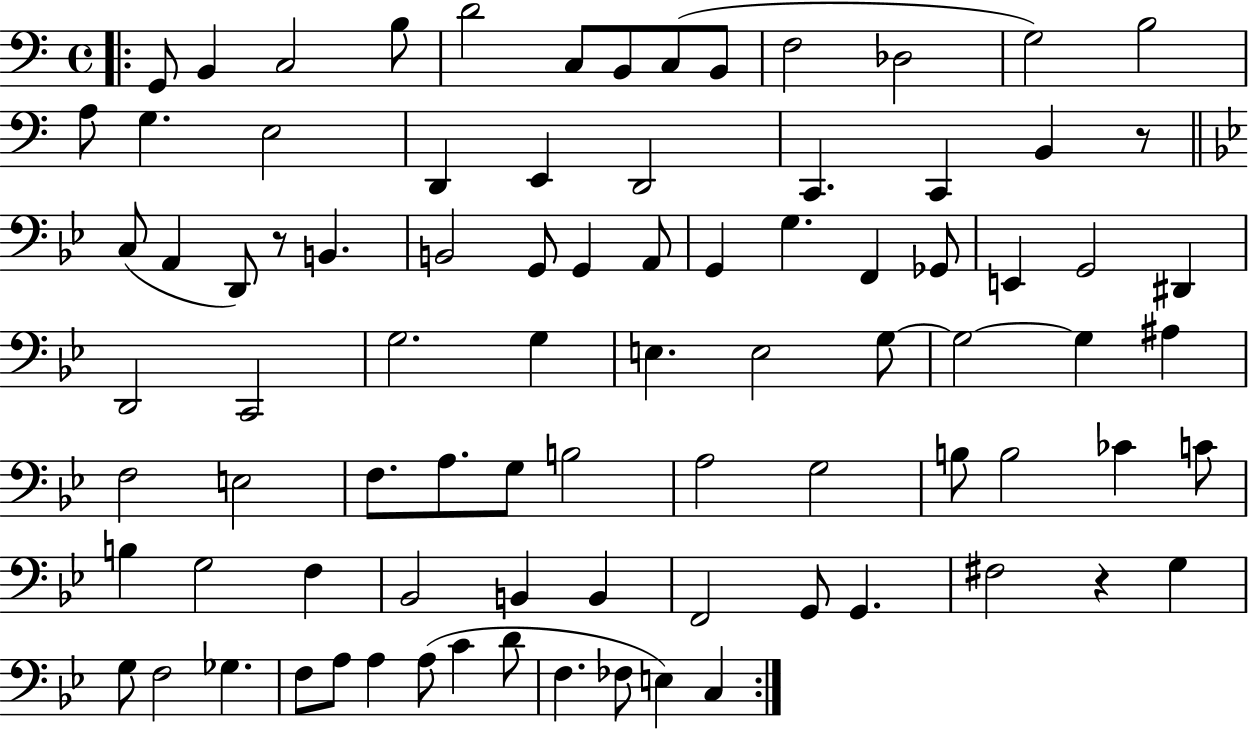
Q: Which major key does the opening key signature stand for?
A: C major